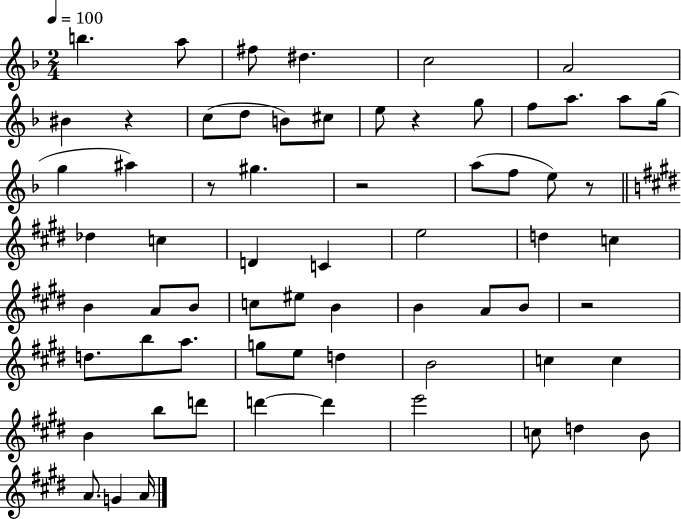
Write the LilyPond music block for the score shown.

{
  \clef treble
  \numericTimeSignature
  \time 2/4
  \key f \major
  \tempo 4 = 100
  b''4. a''8 | fis''8 dis''4. | c''2 | a'2 | \break bis'4 r4 | c''8( d''8 b'8) cis''8 | e''8 r4 g''8 | f''8 a''8. a''8 g''16( | \break g''4 ais''4) | r8 gis''4. | r2 | a''8( f''8 e''8) r8 | \break \bar "||" \break \key e \major des''4 c''4 | d'4 c'4 | e''2 | d''4 c''4 | \break b'4 a'8 b'8 | c''8 eis''8 b'4 | b'4 a'8 b'8 | r2 | \break d''8. b''8 a''8. | g''8 e''8 d''4 | b'2 | c''4 c''4 | \break b'4 b''8 d'''8 | d'''4~ d'''4 | e'''2 | c''8 d''4 b'8 | \break a'8. g'4 a'16 | \bar "|."
}